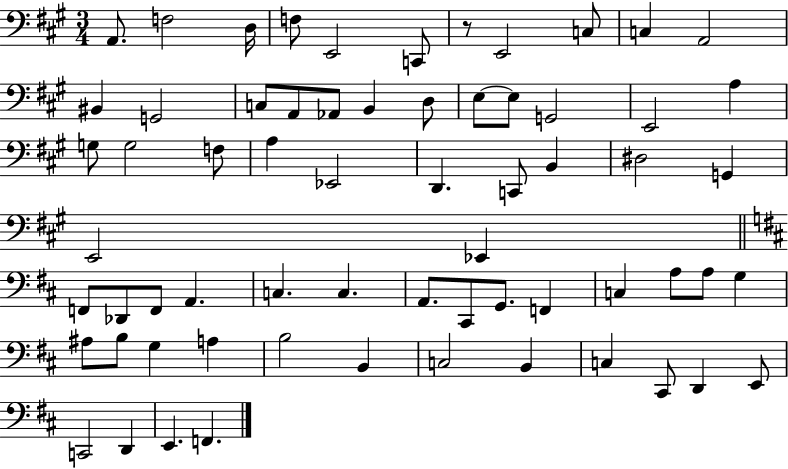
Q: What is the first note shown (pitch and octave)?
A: A2